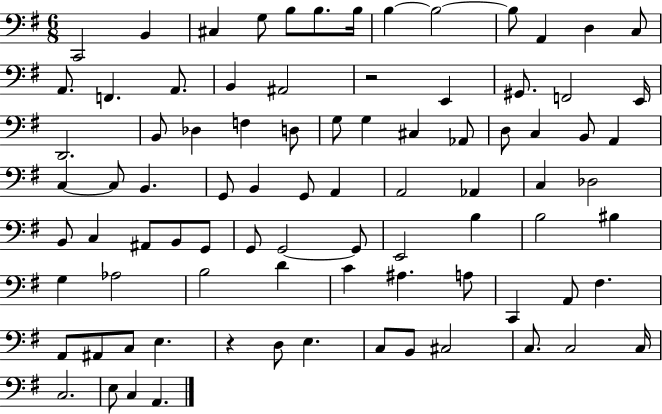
C2/h B2/q C#3/q G3/e B3/e B3/e. B3/s B3/q B3/h B3/e A2/q D3/q C3/e A2/e. F2/q. A2/e. B2/q A#2/h R/h E2/q G#2/e. F2/h E2/s D2/h. B2/e Db3/q F3/q D3/e G3/e G3/q C#3/q Ab2/e D3/e C3/q B2/e A2/q C3/q C3/e B2/q. G2/e B2/q G2/e A2/q A2/h Ab2/q C3/q Db3/h B2/e C3/q A#2/e B2/e G2/e G2/e G2/h G2/e E2/h B3/q B3/h B#3/q G3/q Ab3/h B3/h D4/q C4/q A#3/q. A3/e C2/q A2/e F#3/q. A2/e A#2/e C3/e E3/q. R/q D3/e E3/q. C3/e B2/e C#3/h C3/e. C3/h C3/s C3/h. E3/e C3/q A2/q.